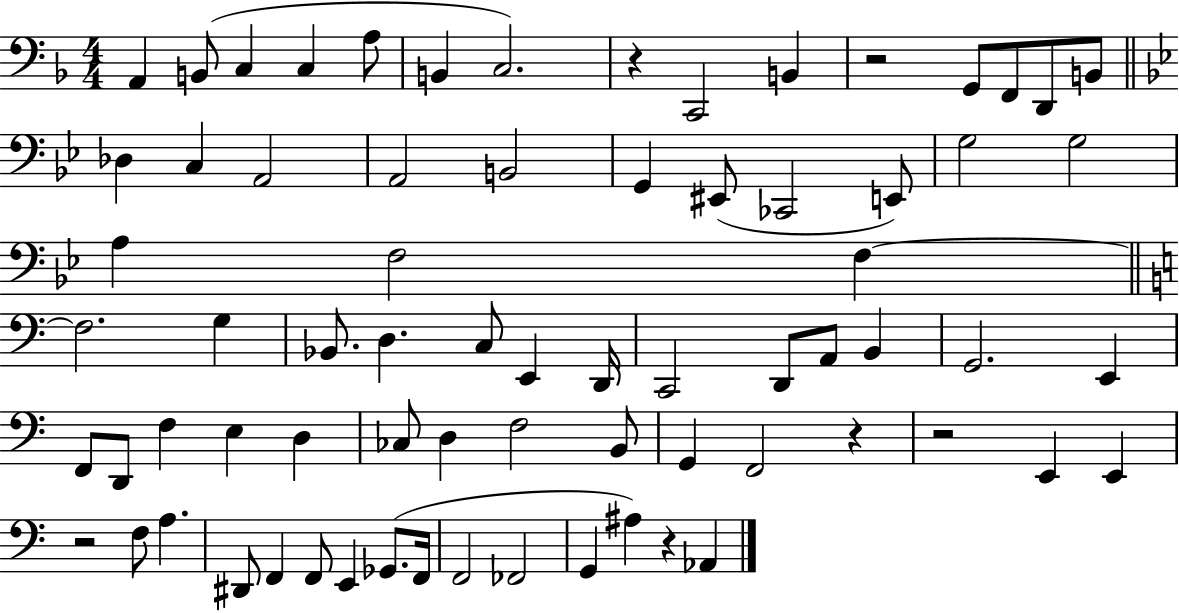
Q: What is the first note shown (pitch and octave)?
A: A2